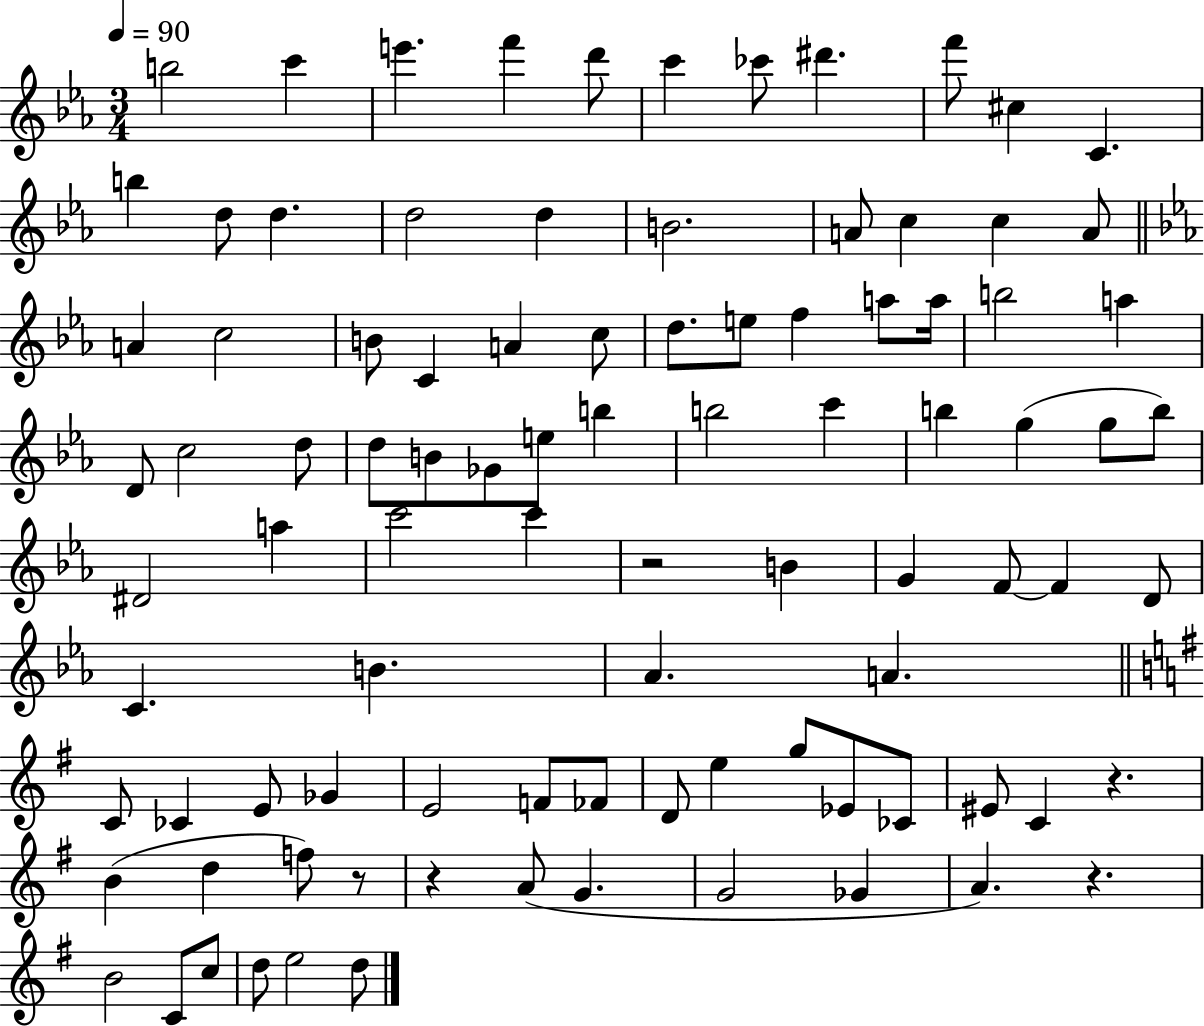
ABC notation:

X:1
T:
M:3/4
L:1/8
Q:1/4=90
K:Eb
=b4 c'2 | =e'3 f'2 d' | c'2 _c' ^d'3 | f' ^c2 =C3 |
=b2 d d3 | d4 d2 | =B6 | =A c2 c2 =A ||
K:Eb
=A2 c4 | =B C2 =A2 c | d3/2 =e f2 =a =a/2 | =b4 =a2 |
D c4 d | d =B _G =e =b2 | =b4 c'2 | =b2 (g2 g =b) |
^D4 =a2 | c'4 c'2 | z4 =B2 | G2 F- F2 D |
C3 =B3 | A3 =A3 ||
K:G
C _C2 E _G2 | E4 =F _F | D e2 g _E _C | ^E C2 z3 |
(B2 d2 =f) z | z2 (A G3 | G4 _G2 | A3) z3 |
B4 C c | d e4 d |]